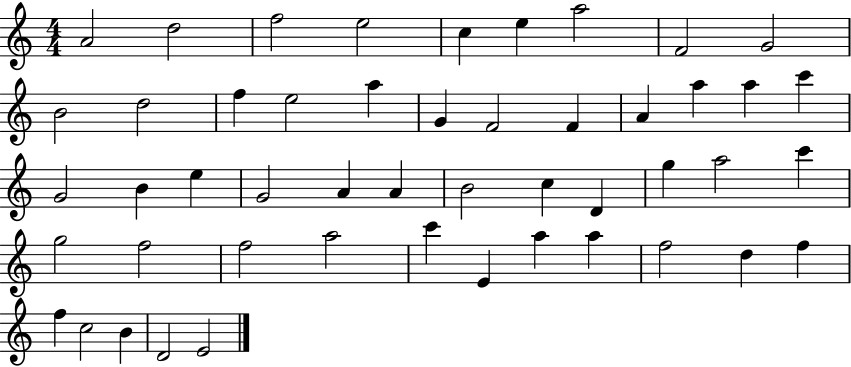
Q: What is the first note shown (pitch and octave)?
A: A4